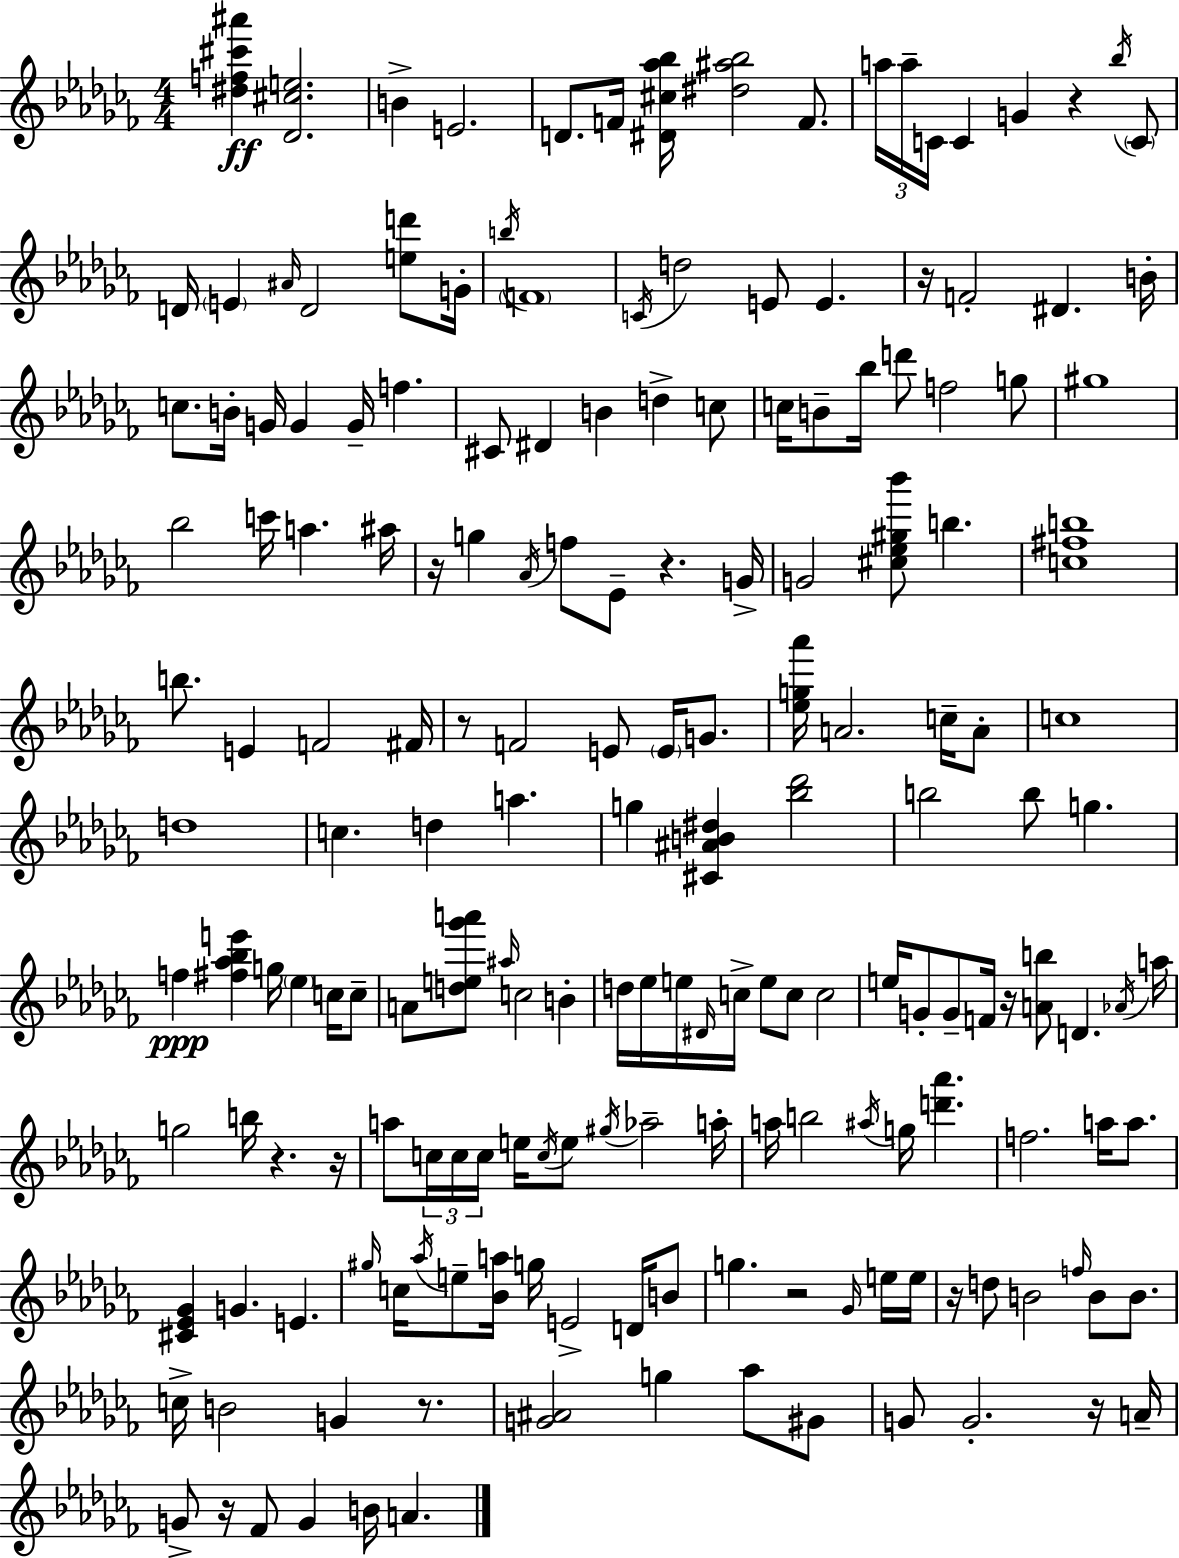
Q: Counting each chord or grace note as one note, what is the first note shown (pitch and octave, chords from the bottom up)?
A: [D#5,F5,C#6,A#6]